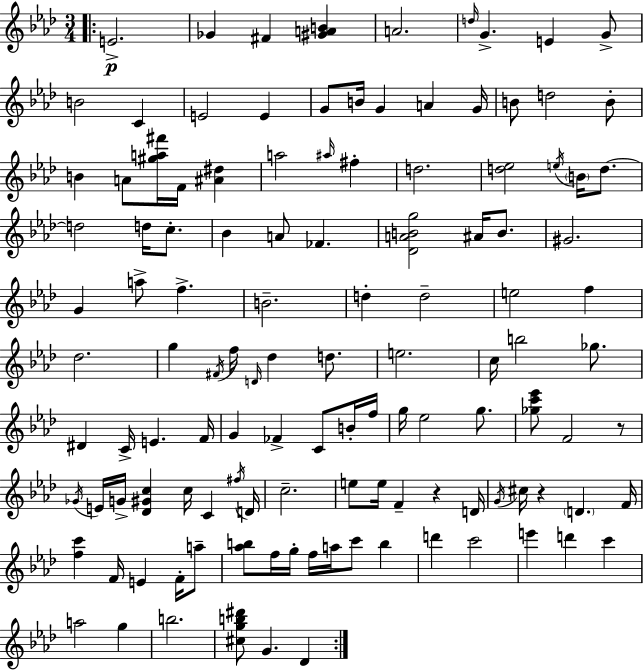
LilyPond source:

{
  \clef treble
  \numericTimeSignature
  \time 3/4
  \key f \minor
  \repeat volta 2 { \bar ".|:" e'2.->\p | ges'4 fis'4 <gis' a' b'>4 | a'2. | \grace { d''16 } g'4.-> e'4 g'8-> | \break b'2 c'4 | e'2 e'4 | g'8 b'16 g'4 a'4 g'16 | b'8 d''2 b'8-. | \break b'4 a'8 <gis'' a'' fis'''>16 f'16 <ais' dis''>4 | a''2 \grace { ais''16 } fis''4-. | d''2. | <d'' ees''>2 \acciaccatura { e''16 } \parenthesize b'16 d''8.~ | \break d''2 d''16 c''8.-. | bes'4 a'8 fes'4. | <des' a' b' g''>2 ais'16 b'8. | gis'2. | \break g'4 a''8-> f''4.-> | b'2.-- | d''4-. d''2-- | e''2 f''4 | \break des''2. | g''4 \acciaccatura { fis'16 } f''16 \grace { d'16 } des''4 d''8. | e''2. | c''16 b''2 ges''8. | \break dis'4 c'16-> e'4. f'16 | g'4 fes'4-> c'8 b'16-. f''16 | g''16 ees''2 g''8. | <ges'' c''' ees'''>8 f'2 r8 | \break \acciaccatura { ges'16 } e'16 g'16-> <des' gis' c''>4 c''16 c'4 \acciaccatura { fis''16 } d'16 | c''2.-- | e''8 e''16 f'4-- r4 d'16 | \acciaccatura { g'16 } cis''16 r4 \parenthesize d'4. f'16 | \break <f'' c'''>4 f'16 e'4 f'16-. a''8-- | <aes'' b''>8 f''16 g''16-. f''16 a''16 c'''8 b''4 | d'''4 c'''2 | e'''4 d'''4 c'''4 | \break a''2 g''4 | b''2. | <cis'' g'' b'' dis'''>8 g'4. des'4 | }
}